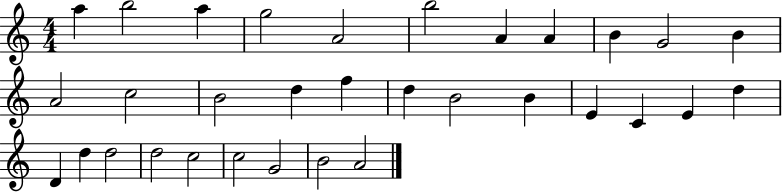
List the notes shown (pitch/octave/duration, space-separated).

A5/q B5/h A5/q G5/h A4/h B5/h A4/q A4/q B4/q G4/h B4/q A4/h C5/h B4/h D5/q F5/q D5/q B4/h B4/q E4/q C4/q E4/q D5/q D4/q D5/q D5/h D5/h C5/h C5/h G4/h B4/h A4/h